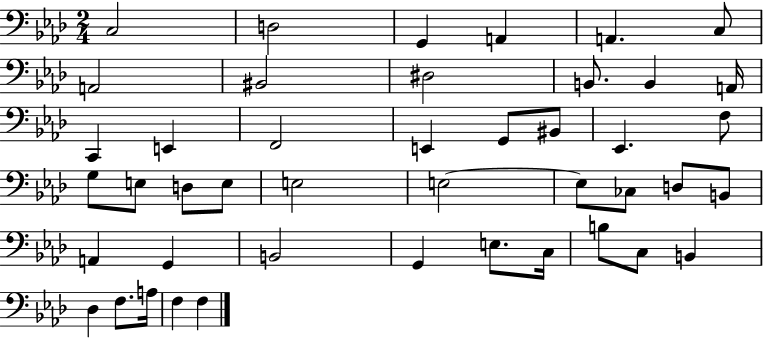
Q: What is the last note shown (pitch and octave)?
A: F3